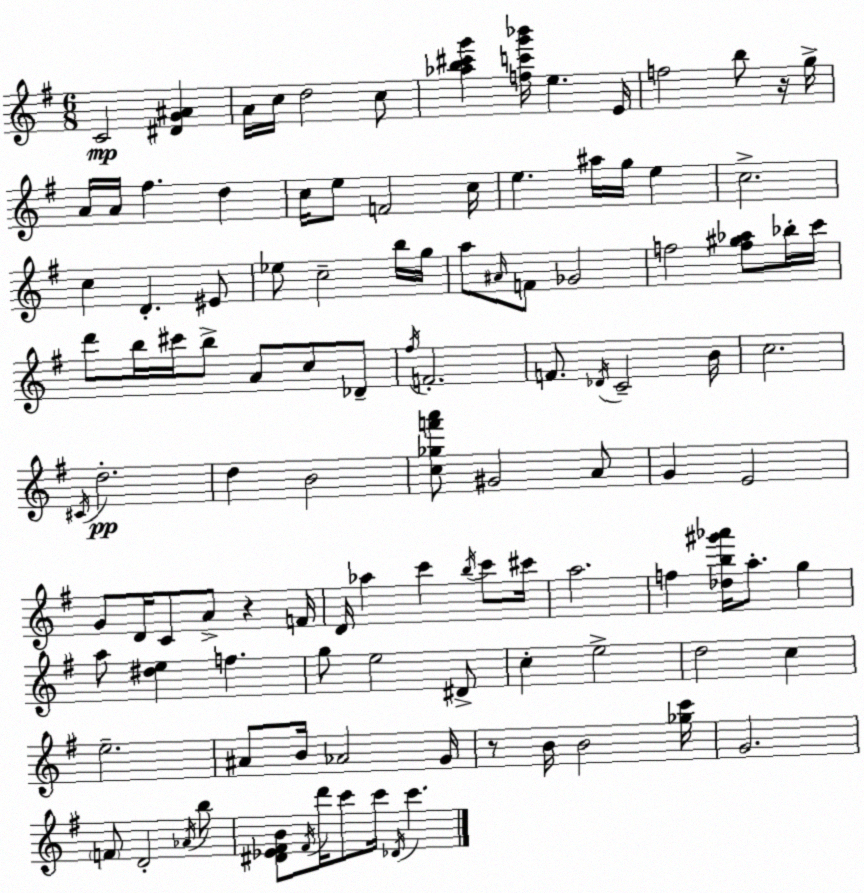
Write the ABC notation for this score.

X:1
T:
M:6/8
L:1/8
K:G
!mp!C4 [^DG^A]2 | A/2 c/2 d4 c | [_ab^c'g']2 [=f=c'g'_b']/2 e3 E/2 | =f4 b z/2 !accent!g/2 |
A/2 A/2 f3 d2 | c/2 e =F4 c/2 | e3 ^a/2 g/2 e2 | !accent!c6 |
c2 .D3 ^E | _e !tenuto!c4 b/2 g/2 | a {^A/2} =F _G4 | =f4 [=f^g_a] ._b/2 c'/2 |
d' b/2 ^c'/2 !accent!b A =c !tenuto!_D | {/f/2} .=F6 | =F3/2 {/_D/2} !tenuto!C4 B/2 | c6 |
{/^C/2} !pp!.d6 | d2 B4 | [c_g=f'a'] ^G4 A | G2 E4 |
G D/2 C !accent!A z2 =F/2 | D/2 _a2 c'2 {/b/2} c' ^c'/2 | a6 | =f2 [_db^g'_a']/2 .=a3/2 =g2 |
a [^de]2 =f3 | g e4 !accent!^D | .c2 !accent!e4 | d4 c2 |
!tenuto!e6 | ^A B/2 _A4 G/2 | z B/2 B4 [_gc']/2 | G6 |
=F .D4 {/_A/2} b | [^D_EFB] {/F/2} =d'/2 c' c'/2 {/_D/2} c'3 |]